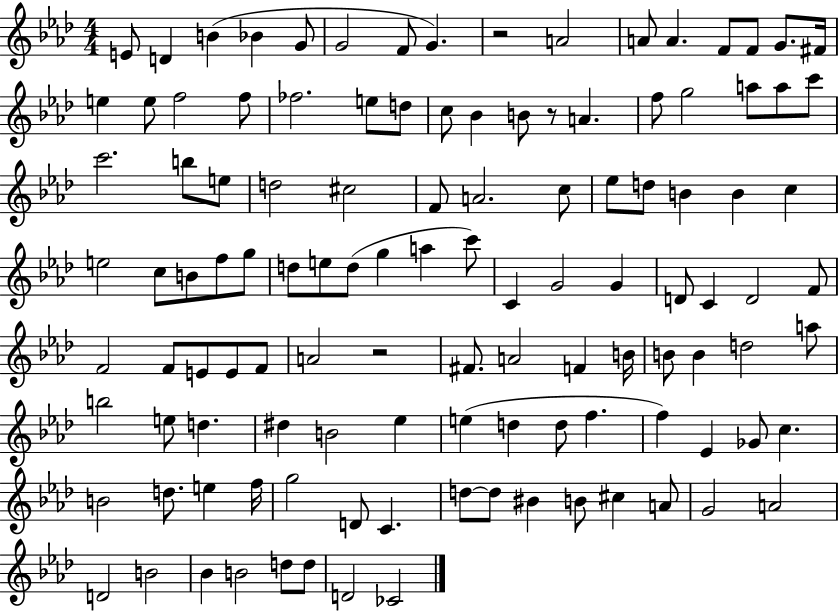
{
  \clef treble
  \numericTimeSignature
  \time 4/4
  \key aes \major
  e'8 d'4 b'4( bes'4 g'8 | g'2 f'8 g'4.) | r2 a'2 | a'8 a'4. f'8 f'8 g'8. fis'16 | \break e''4 e''8 f''2 f''8 | fes''2. e''8 d''8 | c''8 bes'4 b'8 r8 a'4. | f''8 g''2 a''8 a''8 c'''8 | \break c'''2. b''8 e''8 | d''2 cis''2 | f'8 a'2. c''8 | ees''8 d''8 b'4 b'4 c''4 | \break e''2 c''8 b'8 f''8 g''8 | d''8 e''8 d''8( g''4 a''4 c'''8) | c'4 g'2 g'4 | d'8 c'4 d'2 f'8 | \break f'2 f'8 e'8 e'8 f'8 | a'2 r2 | fis'8. a'2 f'4 b'16 | b'8 b'4 d''2 a''8 | \break b''2 e''8 d''4. | dis''4 b'2 ees''4 | e''4( d''4 d''8 f''4. | f''4) ees'4 ges'8 c''4. | \break b'2 d''8. e''4 f''16 | g''2 d'8 c'4. | d''8~ d''8 bis'4 b'8 cis''4 a'8 | g'2 a'2 | \break d'2 b'2 | bes'4 b'2 d''8 d''8 | d'2 ces'2 | \bar "|."
}